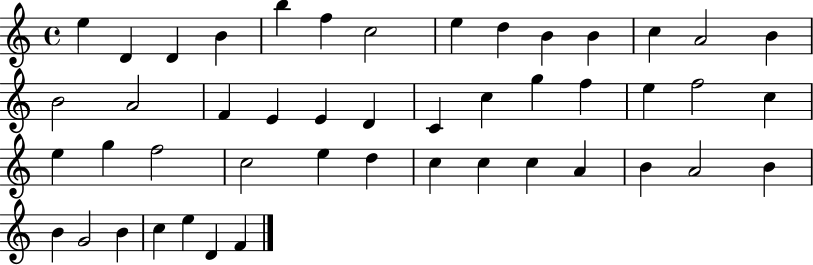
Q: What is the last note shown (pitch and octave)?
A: F4